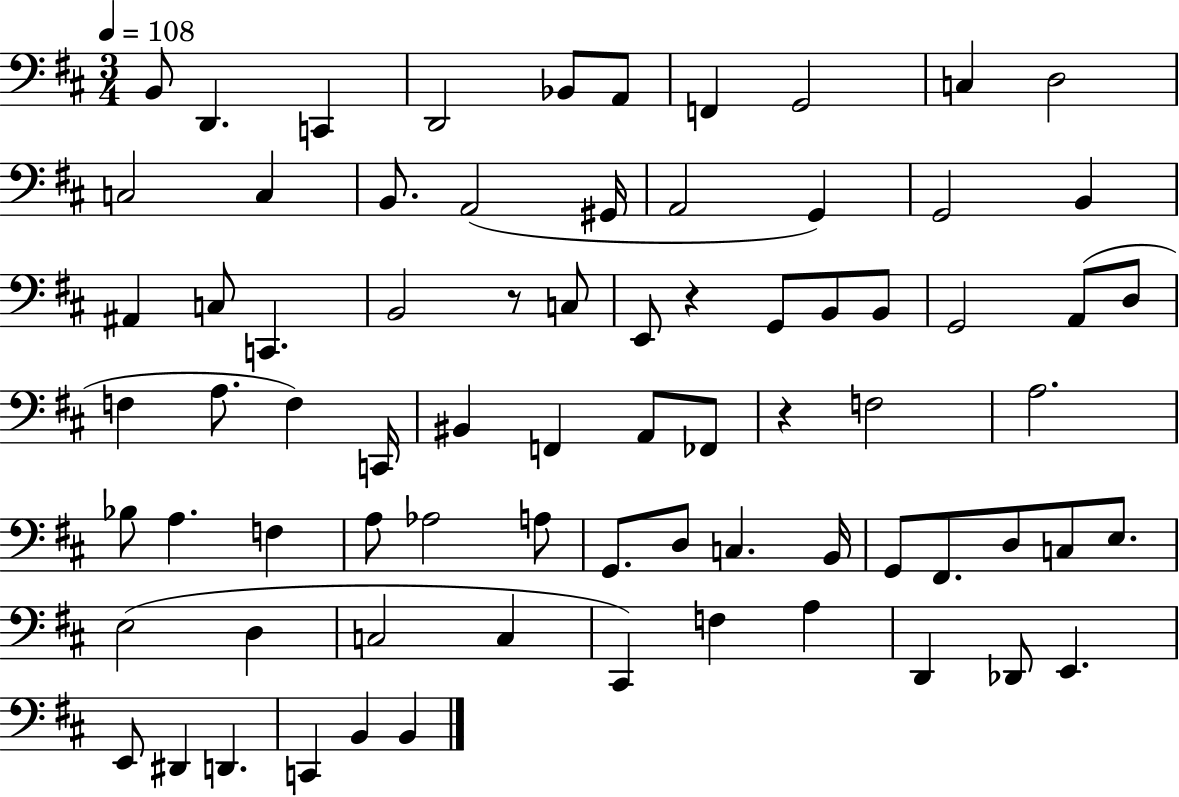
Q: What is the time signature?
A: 3/4